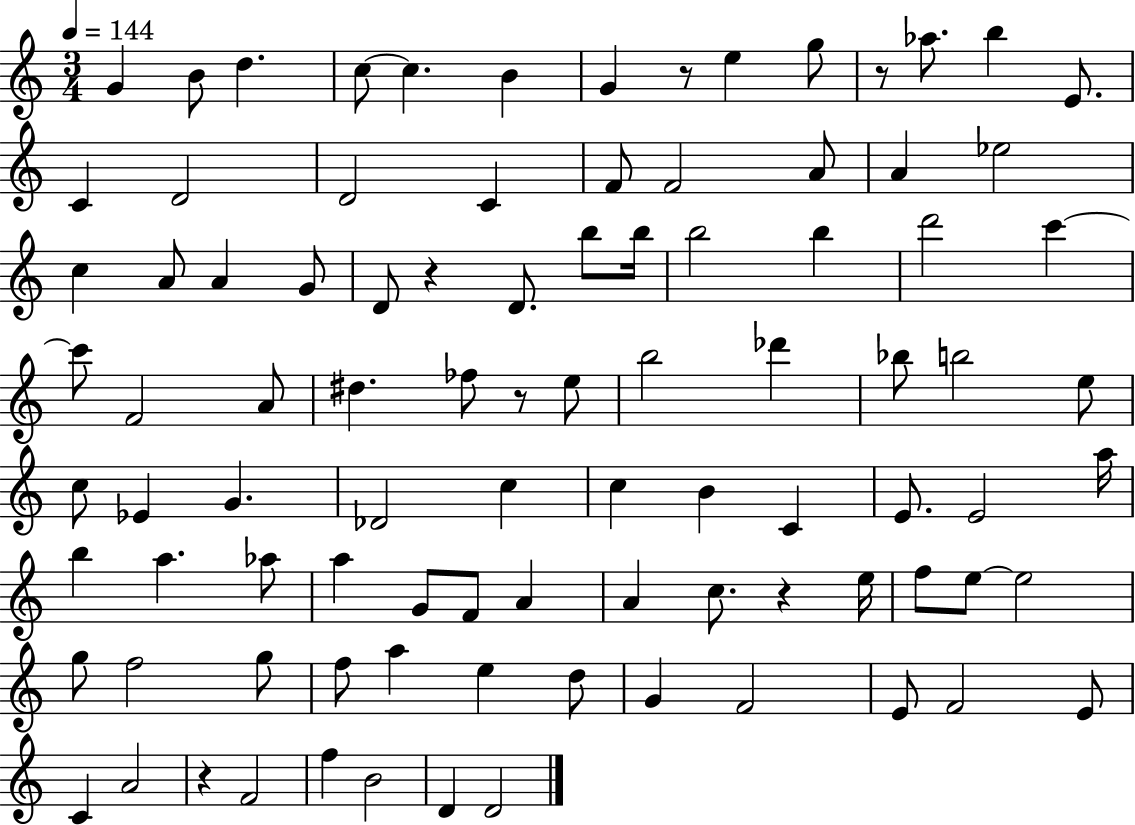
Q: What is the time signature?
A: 3/4